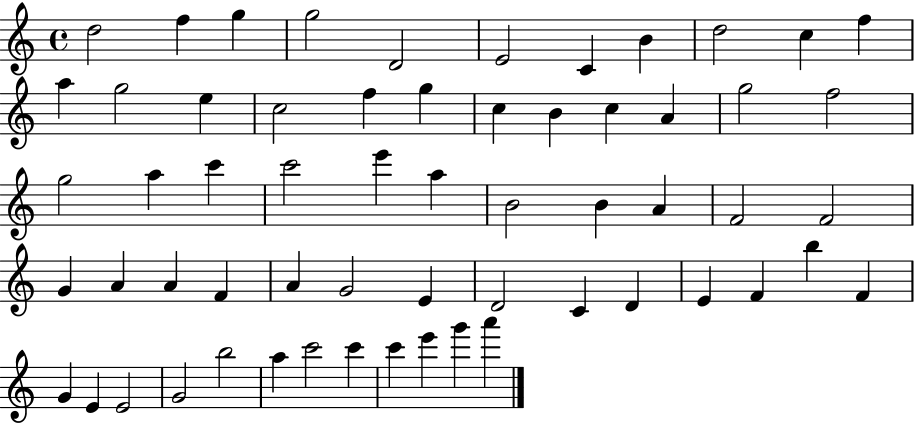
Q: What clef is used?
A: treble